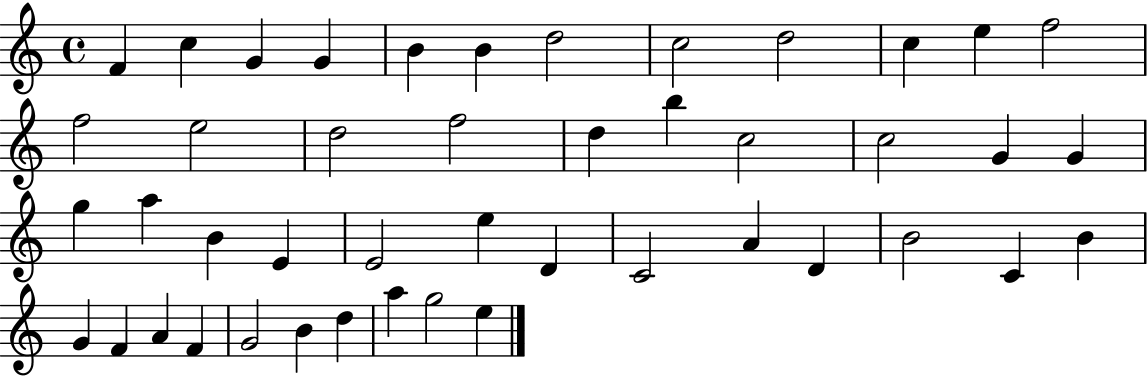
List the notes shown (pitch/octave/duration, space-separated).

F4/q C5/q G4/q G4/q B4/q B4/q D5/h C5/h D5/h C5/q E5/q F5/h F5/h E5/h D5/h F5/h D5/q B5/q C5/h C5/h G4/q G4/q G5/q A5/q B4/q E4/q E4/h E5/q D4/q C4/h A4/q D4/q B4/h C4/q B4/q G4/q F4/q A4/q F4/q G4/h B4/q D5/q A5/q G5/h E5/q